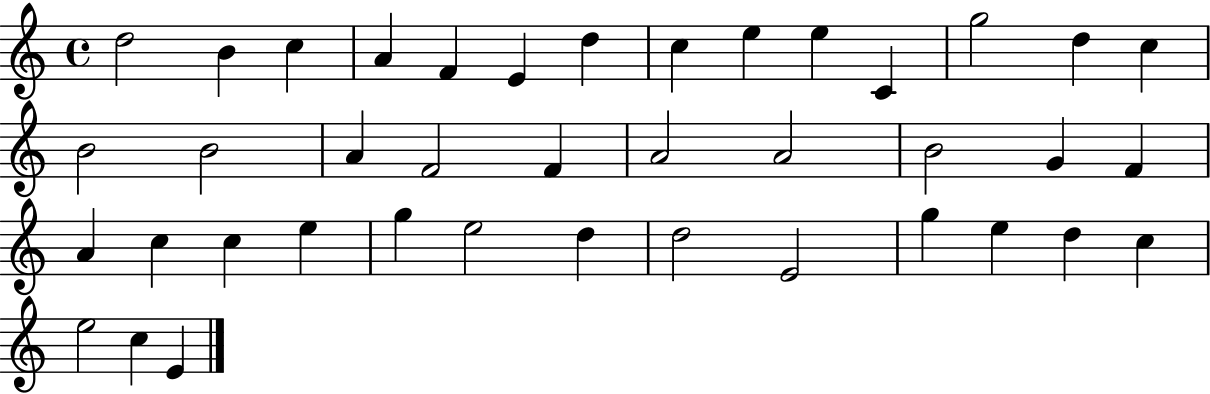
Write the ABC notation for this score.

X:1
T:
M:C
L:1/8
K:C
d4 B2 c2 | A2 F2 E2 d2 | c2 e2 e2 C2 | g4 d2 c2 |
B4 B4 | A2 F4 F2 | A4 A4 | B4 G2 F2 |
A2 c2 c2 e2 | g2 e4 d2 | d4 E4 | g2 e2 d2 c2 |
e4 c2 E2 |]